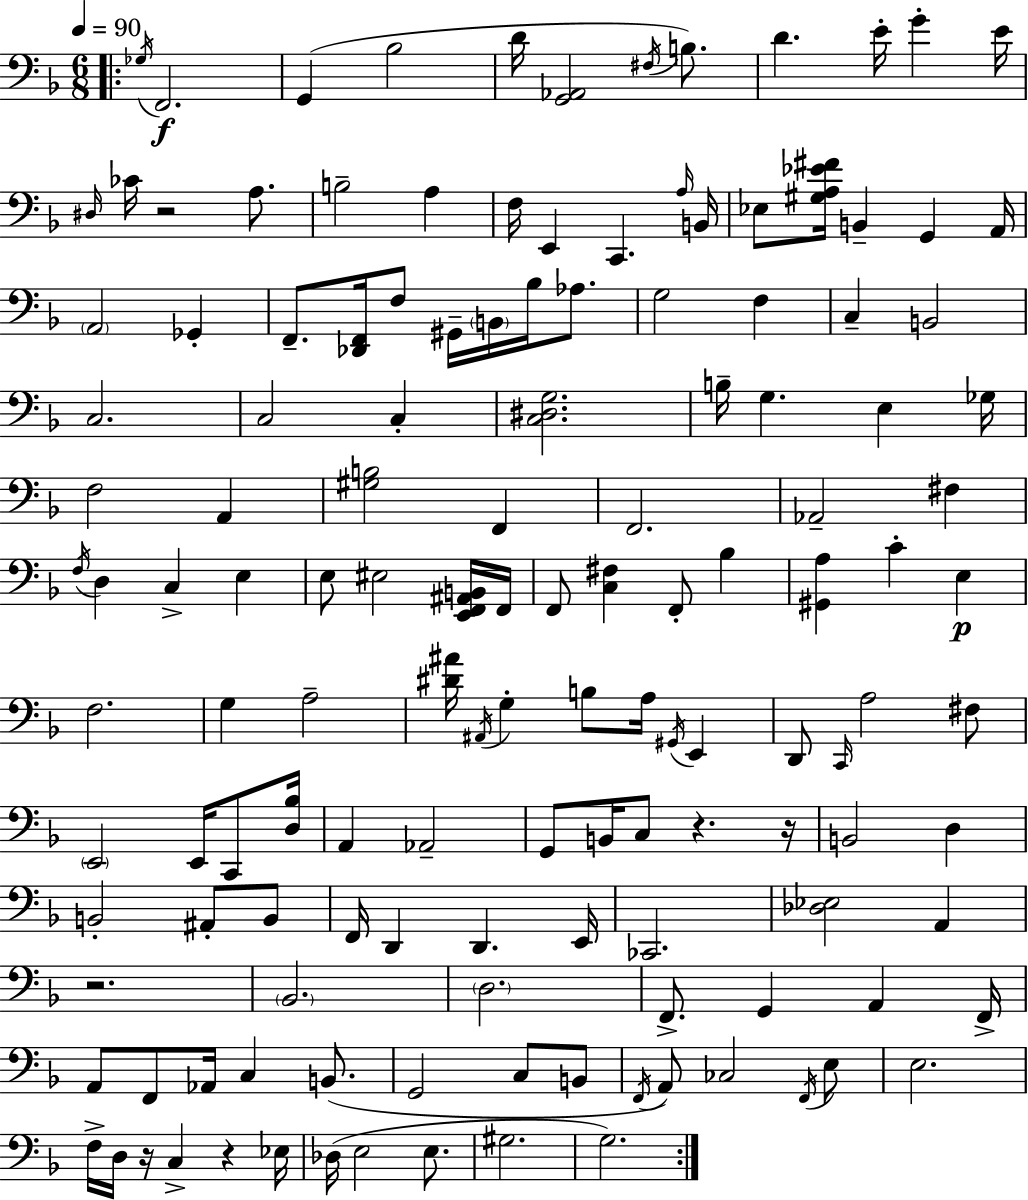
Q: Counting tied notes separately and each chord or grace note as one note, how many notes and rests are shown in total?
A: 140